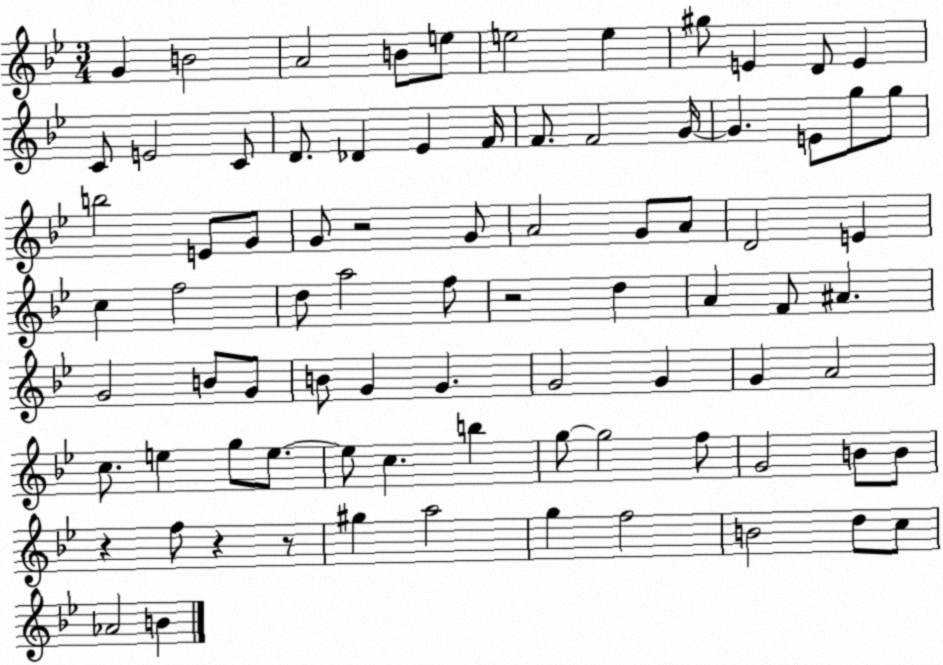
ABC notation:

X:1
T:
M:3/4
L:1/8
K:Bb
G2 =B4 | A4 =B =e | =e4 =e2 | ^g =E2 D =E2 |
C =E4 C | D3/2 _D2 E2 F/2 | F3/2 F4 G/2- | G3 =E g g |
=b4 =E G | G z4 G | A4 G A | D4 =E2 |
c2 f4 | d a4 f | z4 d2 | A2 F ^A3 |
G4 =B G | =B G2 G3 | G4 G2 | G2 A4 |
c3/2 =e2 g =e3/2- | =e c3 =b2 | g- g4 f | G4 =B =B |
z2 f z2 z | ^g2 a4 | g2 f4 | =B4 d c |
_A4 =B2 |]